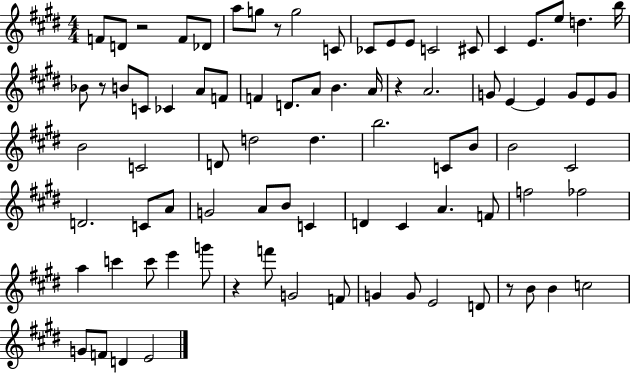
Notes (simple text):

F4/e D4/e R/h F4/e Db4/e A5/e G5/e R/e G5/h C4/e Cb4/e E4/e E4/e C4/h C#4/e C#4/q E4/e. E5/e D5/q. B5/s Bb4/e R/e B4/e C4/e Cb4/q A4/e F4/e F4/q D4/e. A4/e B4/q. A4/s R/q A4/h. G4/e E4/q E4/q G4/e E4/e G4/e B4/h C4/h D4/e D5/h D5/q. B5/h. C4/e B4/e B4/h C#4/h D4/h. C4/e A4/e G4/h A4/e B4/e C4/q D4/q C#4/q A4/q. F4/e F5/h Fb5/h A5/q C6/q C6/e E6/q G6/e R/q F6/e G4/h F4/e G4/q G4/e E4/h D4/e R/e B4/e B4/q C5/h G4/e F4/e D4/q E4/h